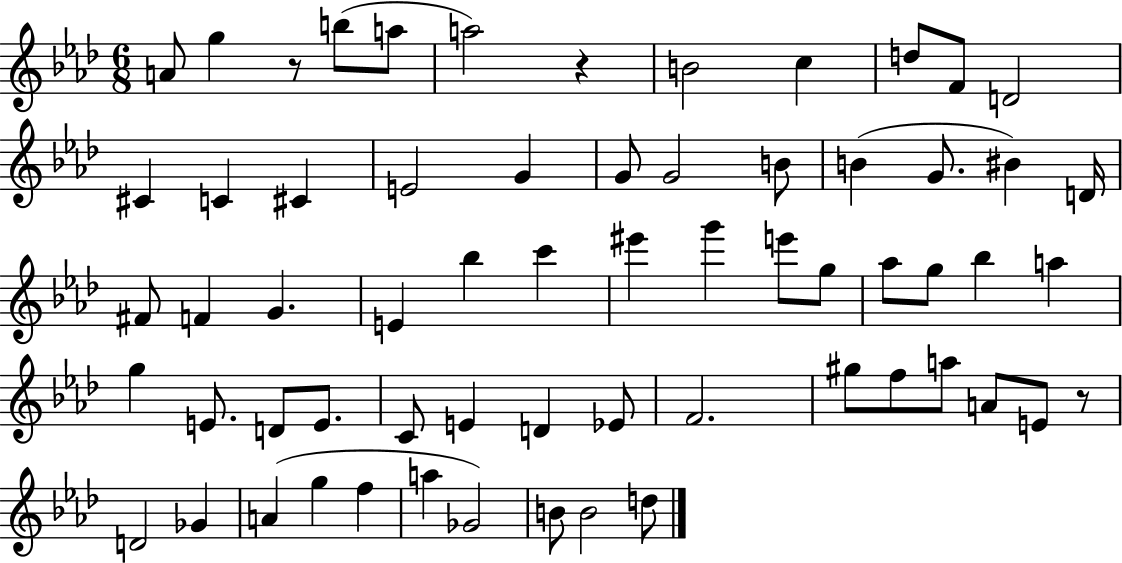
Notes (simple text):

A4/e G5/q R/e B5/e A5/e A5/h R/q B4/h C5/q D5/e F4/e D4/h C#4/q C4/q C#4/q E4/h G4/q G4/e G4/h B4/e B4/q G4/e. B#4/q D4/s F#4/e F4/q G4/q. E4/q Bb5/q C6/q E#6/q G6/q E6/e G5/e Ab5/e G5/e Bb5/q A5/q G5/q E4/e. D4/e E4/e. C4/e E4/q D4/q Eb4/e F4/h. G#5/e F5/e A5/e A4/e E4/e R/e D4/h Gb4/q A4/q G5/q F5/q A5/q Gb4/h B4/e B4/h D5/e